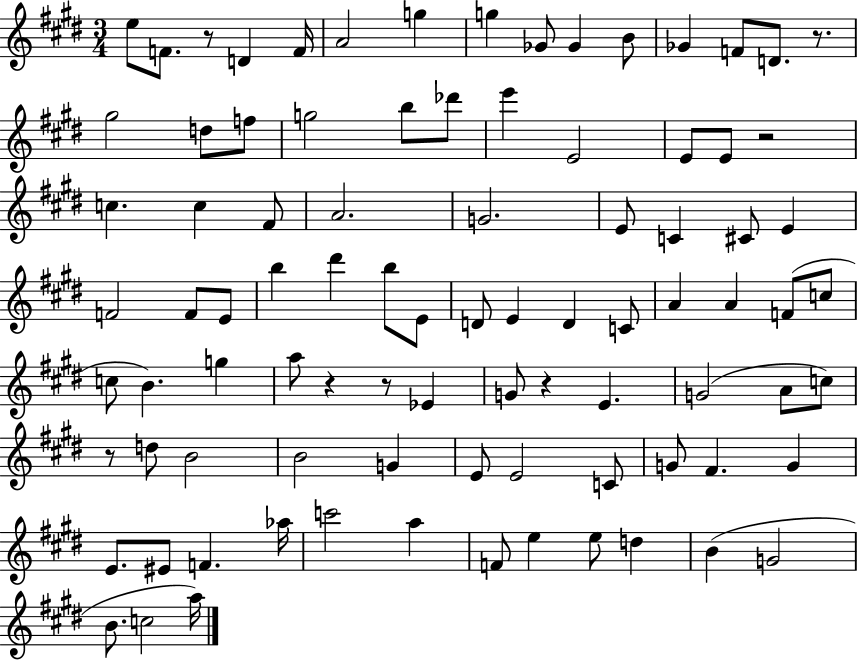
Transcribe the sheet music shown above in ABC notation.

X:1
T:
M:3/4
L:1/8
K:E
e =F3/2 z =D2 =F/2 | A4 =g2 | =g2 _G _G2 B | _G2 =F =D3/2 z3/2 |
g4 =d =f | =g4 b _d' | e'2 E4 | E E z4 |
=c3 =c2 F | A6 | =G6 | E =C2 ^C E2 |
=F4 =F E | b2 d'2 b E | =D E2 =D2 =C | A2 A2 (=F =c |
=c B3) =g2 | a z2 z _E2 | =G z2 E3 | (=G4 A =c) |
z =d B4 | B4 =G2 | E E4 =C | =G F3 =G2 |
E3/2 ^E =F3 _a/2 | =c'4 a2 | =F e2 e =d2 | (B2 =G4 |
B3/2 =c4 a/2) |]